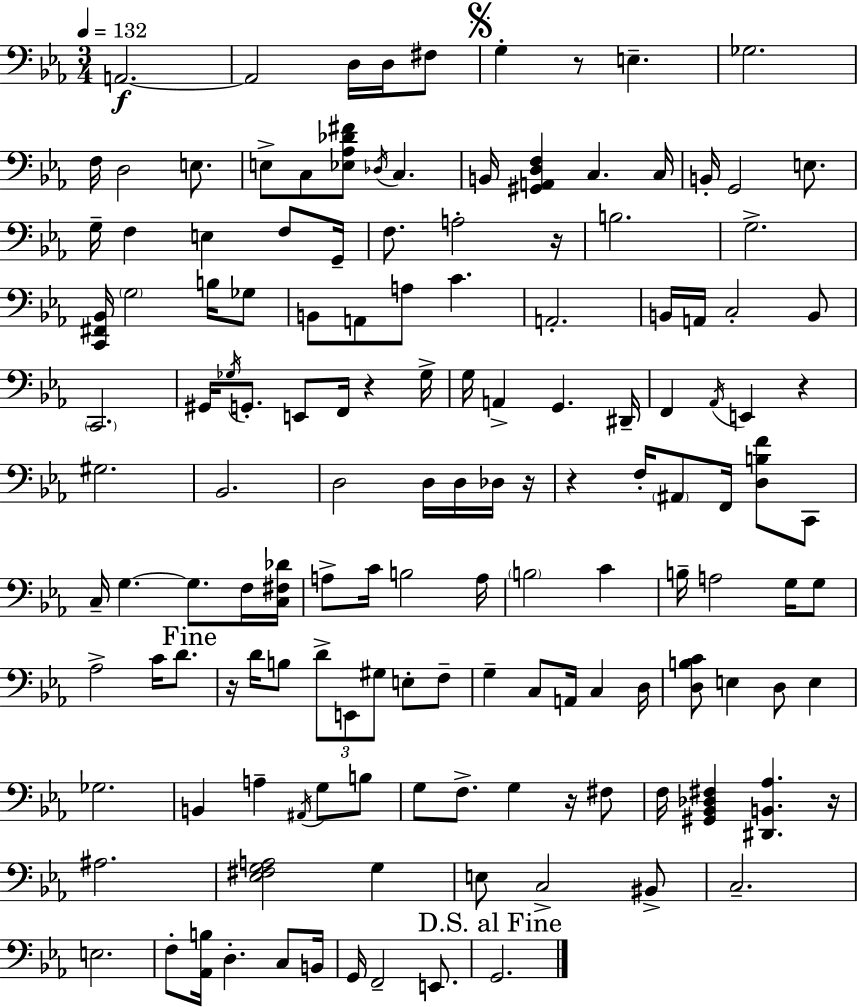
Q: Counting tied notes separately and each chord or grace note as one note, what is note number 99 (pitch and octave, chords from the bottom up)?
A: C3